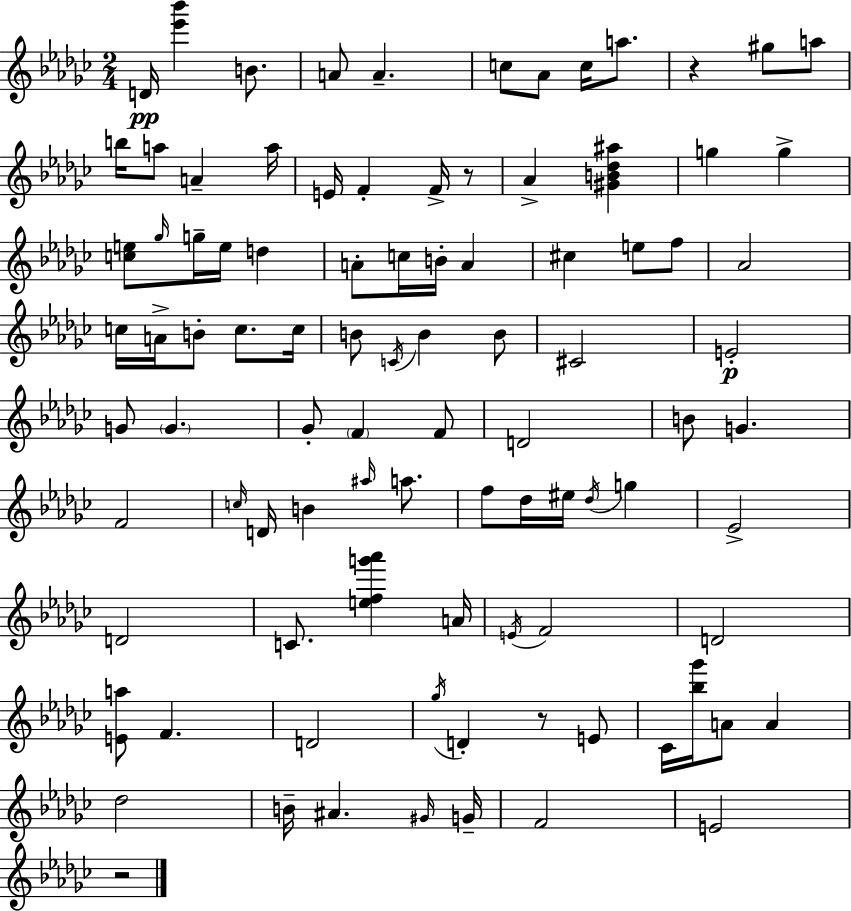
{
  \clef treble
  \numericTimeSignature
  \time 2/4
  \key ees \minor
  d'16\pp <ees''' bes'''>4 b'8. | a'8 a'4.-- | c''8 aes'8 c''16 a''8. | r4 gis''8 a''8 | \break b''16 a''8 a'4-- a''16 | e'16 f'4-. f'16-> r8 | aes'4-> <gis' b' des'' ais''>4 | g''4 g''4-> | \break <c'' e''>8 \grace { ges''16 } g''16-- e''16 d''4 | a'8-. c''16 b'16-. a'4 | cis''4 e''8 f''8 | aes'2 | \break c''16 a'16-> b'8-. c''8. c''16 | b'8 \acciaccatura { c'16 } b'4 b'8 | cis'2 | e'2-.\p | \break g'8 \parenthesize g'4. | ges'8-. \parenthesize f'4 f'8 | d'2 | b'8 g'4. | \break f'2 | \grace { c''16 } d'16 b'4 \grace { ais''16 } a''8. | f''8 des''16 eis''16 \acciaccatura { des''16 } g''4 | ees'2-> | \break d'2 | c'8. <e'' f'' g''' aes'''>4 a'16 | \acciaccatura { e'16 } f'2 | d'2 | \break <e' a''>8 f'4. | d'2 | \acciaccatura { ges''16 } d'4-. r8 e'8 | ces'16 <bes'' ges'''>16 a'8 a'4 | \break des''2 | b'16-- ais'4. \grace { gis'16 } g'16-- | f'2 | e'2 | \break r2 | \bar "|."
}